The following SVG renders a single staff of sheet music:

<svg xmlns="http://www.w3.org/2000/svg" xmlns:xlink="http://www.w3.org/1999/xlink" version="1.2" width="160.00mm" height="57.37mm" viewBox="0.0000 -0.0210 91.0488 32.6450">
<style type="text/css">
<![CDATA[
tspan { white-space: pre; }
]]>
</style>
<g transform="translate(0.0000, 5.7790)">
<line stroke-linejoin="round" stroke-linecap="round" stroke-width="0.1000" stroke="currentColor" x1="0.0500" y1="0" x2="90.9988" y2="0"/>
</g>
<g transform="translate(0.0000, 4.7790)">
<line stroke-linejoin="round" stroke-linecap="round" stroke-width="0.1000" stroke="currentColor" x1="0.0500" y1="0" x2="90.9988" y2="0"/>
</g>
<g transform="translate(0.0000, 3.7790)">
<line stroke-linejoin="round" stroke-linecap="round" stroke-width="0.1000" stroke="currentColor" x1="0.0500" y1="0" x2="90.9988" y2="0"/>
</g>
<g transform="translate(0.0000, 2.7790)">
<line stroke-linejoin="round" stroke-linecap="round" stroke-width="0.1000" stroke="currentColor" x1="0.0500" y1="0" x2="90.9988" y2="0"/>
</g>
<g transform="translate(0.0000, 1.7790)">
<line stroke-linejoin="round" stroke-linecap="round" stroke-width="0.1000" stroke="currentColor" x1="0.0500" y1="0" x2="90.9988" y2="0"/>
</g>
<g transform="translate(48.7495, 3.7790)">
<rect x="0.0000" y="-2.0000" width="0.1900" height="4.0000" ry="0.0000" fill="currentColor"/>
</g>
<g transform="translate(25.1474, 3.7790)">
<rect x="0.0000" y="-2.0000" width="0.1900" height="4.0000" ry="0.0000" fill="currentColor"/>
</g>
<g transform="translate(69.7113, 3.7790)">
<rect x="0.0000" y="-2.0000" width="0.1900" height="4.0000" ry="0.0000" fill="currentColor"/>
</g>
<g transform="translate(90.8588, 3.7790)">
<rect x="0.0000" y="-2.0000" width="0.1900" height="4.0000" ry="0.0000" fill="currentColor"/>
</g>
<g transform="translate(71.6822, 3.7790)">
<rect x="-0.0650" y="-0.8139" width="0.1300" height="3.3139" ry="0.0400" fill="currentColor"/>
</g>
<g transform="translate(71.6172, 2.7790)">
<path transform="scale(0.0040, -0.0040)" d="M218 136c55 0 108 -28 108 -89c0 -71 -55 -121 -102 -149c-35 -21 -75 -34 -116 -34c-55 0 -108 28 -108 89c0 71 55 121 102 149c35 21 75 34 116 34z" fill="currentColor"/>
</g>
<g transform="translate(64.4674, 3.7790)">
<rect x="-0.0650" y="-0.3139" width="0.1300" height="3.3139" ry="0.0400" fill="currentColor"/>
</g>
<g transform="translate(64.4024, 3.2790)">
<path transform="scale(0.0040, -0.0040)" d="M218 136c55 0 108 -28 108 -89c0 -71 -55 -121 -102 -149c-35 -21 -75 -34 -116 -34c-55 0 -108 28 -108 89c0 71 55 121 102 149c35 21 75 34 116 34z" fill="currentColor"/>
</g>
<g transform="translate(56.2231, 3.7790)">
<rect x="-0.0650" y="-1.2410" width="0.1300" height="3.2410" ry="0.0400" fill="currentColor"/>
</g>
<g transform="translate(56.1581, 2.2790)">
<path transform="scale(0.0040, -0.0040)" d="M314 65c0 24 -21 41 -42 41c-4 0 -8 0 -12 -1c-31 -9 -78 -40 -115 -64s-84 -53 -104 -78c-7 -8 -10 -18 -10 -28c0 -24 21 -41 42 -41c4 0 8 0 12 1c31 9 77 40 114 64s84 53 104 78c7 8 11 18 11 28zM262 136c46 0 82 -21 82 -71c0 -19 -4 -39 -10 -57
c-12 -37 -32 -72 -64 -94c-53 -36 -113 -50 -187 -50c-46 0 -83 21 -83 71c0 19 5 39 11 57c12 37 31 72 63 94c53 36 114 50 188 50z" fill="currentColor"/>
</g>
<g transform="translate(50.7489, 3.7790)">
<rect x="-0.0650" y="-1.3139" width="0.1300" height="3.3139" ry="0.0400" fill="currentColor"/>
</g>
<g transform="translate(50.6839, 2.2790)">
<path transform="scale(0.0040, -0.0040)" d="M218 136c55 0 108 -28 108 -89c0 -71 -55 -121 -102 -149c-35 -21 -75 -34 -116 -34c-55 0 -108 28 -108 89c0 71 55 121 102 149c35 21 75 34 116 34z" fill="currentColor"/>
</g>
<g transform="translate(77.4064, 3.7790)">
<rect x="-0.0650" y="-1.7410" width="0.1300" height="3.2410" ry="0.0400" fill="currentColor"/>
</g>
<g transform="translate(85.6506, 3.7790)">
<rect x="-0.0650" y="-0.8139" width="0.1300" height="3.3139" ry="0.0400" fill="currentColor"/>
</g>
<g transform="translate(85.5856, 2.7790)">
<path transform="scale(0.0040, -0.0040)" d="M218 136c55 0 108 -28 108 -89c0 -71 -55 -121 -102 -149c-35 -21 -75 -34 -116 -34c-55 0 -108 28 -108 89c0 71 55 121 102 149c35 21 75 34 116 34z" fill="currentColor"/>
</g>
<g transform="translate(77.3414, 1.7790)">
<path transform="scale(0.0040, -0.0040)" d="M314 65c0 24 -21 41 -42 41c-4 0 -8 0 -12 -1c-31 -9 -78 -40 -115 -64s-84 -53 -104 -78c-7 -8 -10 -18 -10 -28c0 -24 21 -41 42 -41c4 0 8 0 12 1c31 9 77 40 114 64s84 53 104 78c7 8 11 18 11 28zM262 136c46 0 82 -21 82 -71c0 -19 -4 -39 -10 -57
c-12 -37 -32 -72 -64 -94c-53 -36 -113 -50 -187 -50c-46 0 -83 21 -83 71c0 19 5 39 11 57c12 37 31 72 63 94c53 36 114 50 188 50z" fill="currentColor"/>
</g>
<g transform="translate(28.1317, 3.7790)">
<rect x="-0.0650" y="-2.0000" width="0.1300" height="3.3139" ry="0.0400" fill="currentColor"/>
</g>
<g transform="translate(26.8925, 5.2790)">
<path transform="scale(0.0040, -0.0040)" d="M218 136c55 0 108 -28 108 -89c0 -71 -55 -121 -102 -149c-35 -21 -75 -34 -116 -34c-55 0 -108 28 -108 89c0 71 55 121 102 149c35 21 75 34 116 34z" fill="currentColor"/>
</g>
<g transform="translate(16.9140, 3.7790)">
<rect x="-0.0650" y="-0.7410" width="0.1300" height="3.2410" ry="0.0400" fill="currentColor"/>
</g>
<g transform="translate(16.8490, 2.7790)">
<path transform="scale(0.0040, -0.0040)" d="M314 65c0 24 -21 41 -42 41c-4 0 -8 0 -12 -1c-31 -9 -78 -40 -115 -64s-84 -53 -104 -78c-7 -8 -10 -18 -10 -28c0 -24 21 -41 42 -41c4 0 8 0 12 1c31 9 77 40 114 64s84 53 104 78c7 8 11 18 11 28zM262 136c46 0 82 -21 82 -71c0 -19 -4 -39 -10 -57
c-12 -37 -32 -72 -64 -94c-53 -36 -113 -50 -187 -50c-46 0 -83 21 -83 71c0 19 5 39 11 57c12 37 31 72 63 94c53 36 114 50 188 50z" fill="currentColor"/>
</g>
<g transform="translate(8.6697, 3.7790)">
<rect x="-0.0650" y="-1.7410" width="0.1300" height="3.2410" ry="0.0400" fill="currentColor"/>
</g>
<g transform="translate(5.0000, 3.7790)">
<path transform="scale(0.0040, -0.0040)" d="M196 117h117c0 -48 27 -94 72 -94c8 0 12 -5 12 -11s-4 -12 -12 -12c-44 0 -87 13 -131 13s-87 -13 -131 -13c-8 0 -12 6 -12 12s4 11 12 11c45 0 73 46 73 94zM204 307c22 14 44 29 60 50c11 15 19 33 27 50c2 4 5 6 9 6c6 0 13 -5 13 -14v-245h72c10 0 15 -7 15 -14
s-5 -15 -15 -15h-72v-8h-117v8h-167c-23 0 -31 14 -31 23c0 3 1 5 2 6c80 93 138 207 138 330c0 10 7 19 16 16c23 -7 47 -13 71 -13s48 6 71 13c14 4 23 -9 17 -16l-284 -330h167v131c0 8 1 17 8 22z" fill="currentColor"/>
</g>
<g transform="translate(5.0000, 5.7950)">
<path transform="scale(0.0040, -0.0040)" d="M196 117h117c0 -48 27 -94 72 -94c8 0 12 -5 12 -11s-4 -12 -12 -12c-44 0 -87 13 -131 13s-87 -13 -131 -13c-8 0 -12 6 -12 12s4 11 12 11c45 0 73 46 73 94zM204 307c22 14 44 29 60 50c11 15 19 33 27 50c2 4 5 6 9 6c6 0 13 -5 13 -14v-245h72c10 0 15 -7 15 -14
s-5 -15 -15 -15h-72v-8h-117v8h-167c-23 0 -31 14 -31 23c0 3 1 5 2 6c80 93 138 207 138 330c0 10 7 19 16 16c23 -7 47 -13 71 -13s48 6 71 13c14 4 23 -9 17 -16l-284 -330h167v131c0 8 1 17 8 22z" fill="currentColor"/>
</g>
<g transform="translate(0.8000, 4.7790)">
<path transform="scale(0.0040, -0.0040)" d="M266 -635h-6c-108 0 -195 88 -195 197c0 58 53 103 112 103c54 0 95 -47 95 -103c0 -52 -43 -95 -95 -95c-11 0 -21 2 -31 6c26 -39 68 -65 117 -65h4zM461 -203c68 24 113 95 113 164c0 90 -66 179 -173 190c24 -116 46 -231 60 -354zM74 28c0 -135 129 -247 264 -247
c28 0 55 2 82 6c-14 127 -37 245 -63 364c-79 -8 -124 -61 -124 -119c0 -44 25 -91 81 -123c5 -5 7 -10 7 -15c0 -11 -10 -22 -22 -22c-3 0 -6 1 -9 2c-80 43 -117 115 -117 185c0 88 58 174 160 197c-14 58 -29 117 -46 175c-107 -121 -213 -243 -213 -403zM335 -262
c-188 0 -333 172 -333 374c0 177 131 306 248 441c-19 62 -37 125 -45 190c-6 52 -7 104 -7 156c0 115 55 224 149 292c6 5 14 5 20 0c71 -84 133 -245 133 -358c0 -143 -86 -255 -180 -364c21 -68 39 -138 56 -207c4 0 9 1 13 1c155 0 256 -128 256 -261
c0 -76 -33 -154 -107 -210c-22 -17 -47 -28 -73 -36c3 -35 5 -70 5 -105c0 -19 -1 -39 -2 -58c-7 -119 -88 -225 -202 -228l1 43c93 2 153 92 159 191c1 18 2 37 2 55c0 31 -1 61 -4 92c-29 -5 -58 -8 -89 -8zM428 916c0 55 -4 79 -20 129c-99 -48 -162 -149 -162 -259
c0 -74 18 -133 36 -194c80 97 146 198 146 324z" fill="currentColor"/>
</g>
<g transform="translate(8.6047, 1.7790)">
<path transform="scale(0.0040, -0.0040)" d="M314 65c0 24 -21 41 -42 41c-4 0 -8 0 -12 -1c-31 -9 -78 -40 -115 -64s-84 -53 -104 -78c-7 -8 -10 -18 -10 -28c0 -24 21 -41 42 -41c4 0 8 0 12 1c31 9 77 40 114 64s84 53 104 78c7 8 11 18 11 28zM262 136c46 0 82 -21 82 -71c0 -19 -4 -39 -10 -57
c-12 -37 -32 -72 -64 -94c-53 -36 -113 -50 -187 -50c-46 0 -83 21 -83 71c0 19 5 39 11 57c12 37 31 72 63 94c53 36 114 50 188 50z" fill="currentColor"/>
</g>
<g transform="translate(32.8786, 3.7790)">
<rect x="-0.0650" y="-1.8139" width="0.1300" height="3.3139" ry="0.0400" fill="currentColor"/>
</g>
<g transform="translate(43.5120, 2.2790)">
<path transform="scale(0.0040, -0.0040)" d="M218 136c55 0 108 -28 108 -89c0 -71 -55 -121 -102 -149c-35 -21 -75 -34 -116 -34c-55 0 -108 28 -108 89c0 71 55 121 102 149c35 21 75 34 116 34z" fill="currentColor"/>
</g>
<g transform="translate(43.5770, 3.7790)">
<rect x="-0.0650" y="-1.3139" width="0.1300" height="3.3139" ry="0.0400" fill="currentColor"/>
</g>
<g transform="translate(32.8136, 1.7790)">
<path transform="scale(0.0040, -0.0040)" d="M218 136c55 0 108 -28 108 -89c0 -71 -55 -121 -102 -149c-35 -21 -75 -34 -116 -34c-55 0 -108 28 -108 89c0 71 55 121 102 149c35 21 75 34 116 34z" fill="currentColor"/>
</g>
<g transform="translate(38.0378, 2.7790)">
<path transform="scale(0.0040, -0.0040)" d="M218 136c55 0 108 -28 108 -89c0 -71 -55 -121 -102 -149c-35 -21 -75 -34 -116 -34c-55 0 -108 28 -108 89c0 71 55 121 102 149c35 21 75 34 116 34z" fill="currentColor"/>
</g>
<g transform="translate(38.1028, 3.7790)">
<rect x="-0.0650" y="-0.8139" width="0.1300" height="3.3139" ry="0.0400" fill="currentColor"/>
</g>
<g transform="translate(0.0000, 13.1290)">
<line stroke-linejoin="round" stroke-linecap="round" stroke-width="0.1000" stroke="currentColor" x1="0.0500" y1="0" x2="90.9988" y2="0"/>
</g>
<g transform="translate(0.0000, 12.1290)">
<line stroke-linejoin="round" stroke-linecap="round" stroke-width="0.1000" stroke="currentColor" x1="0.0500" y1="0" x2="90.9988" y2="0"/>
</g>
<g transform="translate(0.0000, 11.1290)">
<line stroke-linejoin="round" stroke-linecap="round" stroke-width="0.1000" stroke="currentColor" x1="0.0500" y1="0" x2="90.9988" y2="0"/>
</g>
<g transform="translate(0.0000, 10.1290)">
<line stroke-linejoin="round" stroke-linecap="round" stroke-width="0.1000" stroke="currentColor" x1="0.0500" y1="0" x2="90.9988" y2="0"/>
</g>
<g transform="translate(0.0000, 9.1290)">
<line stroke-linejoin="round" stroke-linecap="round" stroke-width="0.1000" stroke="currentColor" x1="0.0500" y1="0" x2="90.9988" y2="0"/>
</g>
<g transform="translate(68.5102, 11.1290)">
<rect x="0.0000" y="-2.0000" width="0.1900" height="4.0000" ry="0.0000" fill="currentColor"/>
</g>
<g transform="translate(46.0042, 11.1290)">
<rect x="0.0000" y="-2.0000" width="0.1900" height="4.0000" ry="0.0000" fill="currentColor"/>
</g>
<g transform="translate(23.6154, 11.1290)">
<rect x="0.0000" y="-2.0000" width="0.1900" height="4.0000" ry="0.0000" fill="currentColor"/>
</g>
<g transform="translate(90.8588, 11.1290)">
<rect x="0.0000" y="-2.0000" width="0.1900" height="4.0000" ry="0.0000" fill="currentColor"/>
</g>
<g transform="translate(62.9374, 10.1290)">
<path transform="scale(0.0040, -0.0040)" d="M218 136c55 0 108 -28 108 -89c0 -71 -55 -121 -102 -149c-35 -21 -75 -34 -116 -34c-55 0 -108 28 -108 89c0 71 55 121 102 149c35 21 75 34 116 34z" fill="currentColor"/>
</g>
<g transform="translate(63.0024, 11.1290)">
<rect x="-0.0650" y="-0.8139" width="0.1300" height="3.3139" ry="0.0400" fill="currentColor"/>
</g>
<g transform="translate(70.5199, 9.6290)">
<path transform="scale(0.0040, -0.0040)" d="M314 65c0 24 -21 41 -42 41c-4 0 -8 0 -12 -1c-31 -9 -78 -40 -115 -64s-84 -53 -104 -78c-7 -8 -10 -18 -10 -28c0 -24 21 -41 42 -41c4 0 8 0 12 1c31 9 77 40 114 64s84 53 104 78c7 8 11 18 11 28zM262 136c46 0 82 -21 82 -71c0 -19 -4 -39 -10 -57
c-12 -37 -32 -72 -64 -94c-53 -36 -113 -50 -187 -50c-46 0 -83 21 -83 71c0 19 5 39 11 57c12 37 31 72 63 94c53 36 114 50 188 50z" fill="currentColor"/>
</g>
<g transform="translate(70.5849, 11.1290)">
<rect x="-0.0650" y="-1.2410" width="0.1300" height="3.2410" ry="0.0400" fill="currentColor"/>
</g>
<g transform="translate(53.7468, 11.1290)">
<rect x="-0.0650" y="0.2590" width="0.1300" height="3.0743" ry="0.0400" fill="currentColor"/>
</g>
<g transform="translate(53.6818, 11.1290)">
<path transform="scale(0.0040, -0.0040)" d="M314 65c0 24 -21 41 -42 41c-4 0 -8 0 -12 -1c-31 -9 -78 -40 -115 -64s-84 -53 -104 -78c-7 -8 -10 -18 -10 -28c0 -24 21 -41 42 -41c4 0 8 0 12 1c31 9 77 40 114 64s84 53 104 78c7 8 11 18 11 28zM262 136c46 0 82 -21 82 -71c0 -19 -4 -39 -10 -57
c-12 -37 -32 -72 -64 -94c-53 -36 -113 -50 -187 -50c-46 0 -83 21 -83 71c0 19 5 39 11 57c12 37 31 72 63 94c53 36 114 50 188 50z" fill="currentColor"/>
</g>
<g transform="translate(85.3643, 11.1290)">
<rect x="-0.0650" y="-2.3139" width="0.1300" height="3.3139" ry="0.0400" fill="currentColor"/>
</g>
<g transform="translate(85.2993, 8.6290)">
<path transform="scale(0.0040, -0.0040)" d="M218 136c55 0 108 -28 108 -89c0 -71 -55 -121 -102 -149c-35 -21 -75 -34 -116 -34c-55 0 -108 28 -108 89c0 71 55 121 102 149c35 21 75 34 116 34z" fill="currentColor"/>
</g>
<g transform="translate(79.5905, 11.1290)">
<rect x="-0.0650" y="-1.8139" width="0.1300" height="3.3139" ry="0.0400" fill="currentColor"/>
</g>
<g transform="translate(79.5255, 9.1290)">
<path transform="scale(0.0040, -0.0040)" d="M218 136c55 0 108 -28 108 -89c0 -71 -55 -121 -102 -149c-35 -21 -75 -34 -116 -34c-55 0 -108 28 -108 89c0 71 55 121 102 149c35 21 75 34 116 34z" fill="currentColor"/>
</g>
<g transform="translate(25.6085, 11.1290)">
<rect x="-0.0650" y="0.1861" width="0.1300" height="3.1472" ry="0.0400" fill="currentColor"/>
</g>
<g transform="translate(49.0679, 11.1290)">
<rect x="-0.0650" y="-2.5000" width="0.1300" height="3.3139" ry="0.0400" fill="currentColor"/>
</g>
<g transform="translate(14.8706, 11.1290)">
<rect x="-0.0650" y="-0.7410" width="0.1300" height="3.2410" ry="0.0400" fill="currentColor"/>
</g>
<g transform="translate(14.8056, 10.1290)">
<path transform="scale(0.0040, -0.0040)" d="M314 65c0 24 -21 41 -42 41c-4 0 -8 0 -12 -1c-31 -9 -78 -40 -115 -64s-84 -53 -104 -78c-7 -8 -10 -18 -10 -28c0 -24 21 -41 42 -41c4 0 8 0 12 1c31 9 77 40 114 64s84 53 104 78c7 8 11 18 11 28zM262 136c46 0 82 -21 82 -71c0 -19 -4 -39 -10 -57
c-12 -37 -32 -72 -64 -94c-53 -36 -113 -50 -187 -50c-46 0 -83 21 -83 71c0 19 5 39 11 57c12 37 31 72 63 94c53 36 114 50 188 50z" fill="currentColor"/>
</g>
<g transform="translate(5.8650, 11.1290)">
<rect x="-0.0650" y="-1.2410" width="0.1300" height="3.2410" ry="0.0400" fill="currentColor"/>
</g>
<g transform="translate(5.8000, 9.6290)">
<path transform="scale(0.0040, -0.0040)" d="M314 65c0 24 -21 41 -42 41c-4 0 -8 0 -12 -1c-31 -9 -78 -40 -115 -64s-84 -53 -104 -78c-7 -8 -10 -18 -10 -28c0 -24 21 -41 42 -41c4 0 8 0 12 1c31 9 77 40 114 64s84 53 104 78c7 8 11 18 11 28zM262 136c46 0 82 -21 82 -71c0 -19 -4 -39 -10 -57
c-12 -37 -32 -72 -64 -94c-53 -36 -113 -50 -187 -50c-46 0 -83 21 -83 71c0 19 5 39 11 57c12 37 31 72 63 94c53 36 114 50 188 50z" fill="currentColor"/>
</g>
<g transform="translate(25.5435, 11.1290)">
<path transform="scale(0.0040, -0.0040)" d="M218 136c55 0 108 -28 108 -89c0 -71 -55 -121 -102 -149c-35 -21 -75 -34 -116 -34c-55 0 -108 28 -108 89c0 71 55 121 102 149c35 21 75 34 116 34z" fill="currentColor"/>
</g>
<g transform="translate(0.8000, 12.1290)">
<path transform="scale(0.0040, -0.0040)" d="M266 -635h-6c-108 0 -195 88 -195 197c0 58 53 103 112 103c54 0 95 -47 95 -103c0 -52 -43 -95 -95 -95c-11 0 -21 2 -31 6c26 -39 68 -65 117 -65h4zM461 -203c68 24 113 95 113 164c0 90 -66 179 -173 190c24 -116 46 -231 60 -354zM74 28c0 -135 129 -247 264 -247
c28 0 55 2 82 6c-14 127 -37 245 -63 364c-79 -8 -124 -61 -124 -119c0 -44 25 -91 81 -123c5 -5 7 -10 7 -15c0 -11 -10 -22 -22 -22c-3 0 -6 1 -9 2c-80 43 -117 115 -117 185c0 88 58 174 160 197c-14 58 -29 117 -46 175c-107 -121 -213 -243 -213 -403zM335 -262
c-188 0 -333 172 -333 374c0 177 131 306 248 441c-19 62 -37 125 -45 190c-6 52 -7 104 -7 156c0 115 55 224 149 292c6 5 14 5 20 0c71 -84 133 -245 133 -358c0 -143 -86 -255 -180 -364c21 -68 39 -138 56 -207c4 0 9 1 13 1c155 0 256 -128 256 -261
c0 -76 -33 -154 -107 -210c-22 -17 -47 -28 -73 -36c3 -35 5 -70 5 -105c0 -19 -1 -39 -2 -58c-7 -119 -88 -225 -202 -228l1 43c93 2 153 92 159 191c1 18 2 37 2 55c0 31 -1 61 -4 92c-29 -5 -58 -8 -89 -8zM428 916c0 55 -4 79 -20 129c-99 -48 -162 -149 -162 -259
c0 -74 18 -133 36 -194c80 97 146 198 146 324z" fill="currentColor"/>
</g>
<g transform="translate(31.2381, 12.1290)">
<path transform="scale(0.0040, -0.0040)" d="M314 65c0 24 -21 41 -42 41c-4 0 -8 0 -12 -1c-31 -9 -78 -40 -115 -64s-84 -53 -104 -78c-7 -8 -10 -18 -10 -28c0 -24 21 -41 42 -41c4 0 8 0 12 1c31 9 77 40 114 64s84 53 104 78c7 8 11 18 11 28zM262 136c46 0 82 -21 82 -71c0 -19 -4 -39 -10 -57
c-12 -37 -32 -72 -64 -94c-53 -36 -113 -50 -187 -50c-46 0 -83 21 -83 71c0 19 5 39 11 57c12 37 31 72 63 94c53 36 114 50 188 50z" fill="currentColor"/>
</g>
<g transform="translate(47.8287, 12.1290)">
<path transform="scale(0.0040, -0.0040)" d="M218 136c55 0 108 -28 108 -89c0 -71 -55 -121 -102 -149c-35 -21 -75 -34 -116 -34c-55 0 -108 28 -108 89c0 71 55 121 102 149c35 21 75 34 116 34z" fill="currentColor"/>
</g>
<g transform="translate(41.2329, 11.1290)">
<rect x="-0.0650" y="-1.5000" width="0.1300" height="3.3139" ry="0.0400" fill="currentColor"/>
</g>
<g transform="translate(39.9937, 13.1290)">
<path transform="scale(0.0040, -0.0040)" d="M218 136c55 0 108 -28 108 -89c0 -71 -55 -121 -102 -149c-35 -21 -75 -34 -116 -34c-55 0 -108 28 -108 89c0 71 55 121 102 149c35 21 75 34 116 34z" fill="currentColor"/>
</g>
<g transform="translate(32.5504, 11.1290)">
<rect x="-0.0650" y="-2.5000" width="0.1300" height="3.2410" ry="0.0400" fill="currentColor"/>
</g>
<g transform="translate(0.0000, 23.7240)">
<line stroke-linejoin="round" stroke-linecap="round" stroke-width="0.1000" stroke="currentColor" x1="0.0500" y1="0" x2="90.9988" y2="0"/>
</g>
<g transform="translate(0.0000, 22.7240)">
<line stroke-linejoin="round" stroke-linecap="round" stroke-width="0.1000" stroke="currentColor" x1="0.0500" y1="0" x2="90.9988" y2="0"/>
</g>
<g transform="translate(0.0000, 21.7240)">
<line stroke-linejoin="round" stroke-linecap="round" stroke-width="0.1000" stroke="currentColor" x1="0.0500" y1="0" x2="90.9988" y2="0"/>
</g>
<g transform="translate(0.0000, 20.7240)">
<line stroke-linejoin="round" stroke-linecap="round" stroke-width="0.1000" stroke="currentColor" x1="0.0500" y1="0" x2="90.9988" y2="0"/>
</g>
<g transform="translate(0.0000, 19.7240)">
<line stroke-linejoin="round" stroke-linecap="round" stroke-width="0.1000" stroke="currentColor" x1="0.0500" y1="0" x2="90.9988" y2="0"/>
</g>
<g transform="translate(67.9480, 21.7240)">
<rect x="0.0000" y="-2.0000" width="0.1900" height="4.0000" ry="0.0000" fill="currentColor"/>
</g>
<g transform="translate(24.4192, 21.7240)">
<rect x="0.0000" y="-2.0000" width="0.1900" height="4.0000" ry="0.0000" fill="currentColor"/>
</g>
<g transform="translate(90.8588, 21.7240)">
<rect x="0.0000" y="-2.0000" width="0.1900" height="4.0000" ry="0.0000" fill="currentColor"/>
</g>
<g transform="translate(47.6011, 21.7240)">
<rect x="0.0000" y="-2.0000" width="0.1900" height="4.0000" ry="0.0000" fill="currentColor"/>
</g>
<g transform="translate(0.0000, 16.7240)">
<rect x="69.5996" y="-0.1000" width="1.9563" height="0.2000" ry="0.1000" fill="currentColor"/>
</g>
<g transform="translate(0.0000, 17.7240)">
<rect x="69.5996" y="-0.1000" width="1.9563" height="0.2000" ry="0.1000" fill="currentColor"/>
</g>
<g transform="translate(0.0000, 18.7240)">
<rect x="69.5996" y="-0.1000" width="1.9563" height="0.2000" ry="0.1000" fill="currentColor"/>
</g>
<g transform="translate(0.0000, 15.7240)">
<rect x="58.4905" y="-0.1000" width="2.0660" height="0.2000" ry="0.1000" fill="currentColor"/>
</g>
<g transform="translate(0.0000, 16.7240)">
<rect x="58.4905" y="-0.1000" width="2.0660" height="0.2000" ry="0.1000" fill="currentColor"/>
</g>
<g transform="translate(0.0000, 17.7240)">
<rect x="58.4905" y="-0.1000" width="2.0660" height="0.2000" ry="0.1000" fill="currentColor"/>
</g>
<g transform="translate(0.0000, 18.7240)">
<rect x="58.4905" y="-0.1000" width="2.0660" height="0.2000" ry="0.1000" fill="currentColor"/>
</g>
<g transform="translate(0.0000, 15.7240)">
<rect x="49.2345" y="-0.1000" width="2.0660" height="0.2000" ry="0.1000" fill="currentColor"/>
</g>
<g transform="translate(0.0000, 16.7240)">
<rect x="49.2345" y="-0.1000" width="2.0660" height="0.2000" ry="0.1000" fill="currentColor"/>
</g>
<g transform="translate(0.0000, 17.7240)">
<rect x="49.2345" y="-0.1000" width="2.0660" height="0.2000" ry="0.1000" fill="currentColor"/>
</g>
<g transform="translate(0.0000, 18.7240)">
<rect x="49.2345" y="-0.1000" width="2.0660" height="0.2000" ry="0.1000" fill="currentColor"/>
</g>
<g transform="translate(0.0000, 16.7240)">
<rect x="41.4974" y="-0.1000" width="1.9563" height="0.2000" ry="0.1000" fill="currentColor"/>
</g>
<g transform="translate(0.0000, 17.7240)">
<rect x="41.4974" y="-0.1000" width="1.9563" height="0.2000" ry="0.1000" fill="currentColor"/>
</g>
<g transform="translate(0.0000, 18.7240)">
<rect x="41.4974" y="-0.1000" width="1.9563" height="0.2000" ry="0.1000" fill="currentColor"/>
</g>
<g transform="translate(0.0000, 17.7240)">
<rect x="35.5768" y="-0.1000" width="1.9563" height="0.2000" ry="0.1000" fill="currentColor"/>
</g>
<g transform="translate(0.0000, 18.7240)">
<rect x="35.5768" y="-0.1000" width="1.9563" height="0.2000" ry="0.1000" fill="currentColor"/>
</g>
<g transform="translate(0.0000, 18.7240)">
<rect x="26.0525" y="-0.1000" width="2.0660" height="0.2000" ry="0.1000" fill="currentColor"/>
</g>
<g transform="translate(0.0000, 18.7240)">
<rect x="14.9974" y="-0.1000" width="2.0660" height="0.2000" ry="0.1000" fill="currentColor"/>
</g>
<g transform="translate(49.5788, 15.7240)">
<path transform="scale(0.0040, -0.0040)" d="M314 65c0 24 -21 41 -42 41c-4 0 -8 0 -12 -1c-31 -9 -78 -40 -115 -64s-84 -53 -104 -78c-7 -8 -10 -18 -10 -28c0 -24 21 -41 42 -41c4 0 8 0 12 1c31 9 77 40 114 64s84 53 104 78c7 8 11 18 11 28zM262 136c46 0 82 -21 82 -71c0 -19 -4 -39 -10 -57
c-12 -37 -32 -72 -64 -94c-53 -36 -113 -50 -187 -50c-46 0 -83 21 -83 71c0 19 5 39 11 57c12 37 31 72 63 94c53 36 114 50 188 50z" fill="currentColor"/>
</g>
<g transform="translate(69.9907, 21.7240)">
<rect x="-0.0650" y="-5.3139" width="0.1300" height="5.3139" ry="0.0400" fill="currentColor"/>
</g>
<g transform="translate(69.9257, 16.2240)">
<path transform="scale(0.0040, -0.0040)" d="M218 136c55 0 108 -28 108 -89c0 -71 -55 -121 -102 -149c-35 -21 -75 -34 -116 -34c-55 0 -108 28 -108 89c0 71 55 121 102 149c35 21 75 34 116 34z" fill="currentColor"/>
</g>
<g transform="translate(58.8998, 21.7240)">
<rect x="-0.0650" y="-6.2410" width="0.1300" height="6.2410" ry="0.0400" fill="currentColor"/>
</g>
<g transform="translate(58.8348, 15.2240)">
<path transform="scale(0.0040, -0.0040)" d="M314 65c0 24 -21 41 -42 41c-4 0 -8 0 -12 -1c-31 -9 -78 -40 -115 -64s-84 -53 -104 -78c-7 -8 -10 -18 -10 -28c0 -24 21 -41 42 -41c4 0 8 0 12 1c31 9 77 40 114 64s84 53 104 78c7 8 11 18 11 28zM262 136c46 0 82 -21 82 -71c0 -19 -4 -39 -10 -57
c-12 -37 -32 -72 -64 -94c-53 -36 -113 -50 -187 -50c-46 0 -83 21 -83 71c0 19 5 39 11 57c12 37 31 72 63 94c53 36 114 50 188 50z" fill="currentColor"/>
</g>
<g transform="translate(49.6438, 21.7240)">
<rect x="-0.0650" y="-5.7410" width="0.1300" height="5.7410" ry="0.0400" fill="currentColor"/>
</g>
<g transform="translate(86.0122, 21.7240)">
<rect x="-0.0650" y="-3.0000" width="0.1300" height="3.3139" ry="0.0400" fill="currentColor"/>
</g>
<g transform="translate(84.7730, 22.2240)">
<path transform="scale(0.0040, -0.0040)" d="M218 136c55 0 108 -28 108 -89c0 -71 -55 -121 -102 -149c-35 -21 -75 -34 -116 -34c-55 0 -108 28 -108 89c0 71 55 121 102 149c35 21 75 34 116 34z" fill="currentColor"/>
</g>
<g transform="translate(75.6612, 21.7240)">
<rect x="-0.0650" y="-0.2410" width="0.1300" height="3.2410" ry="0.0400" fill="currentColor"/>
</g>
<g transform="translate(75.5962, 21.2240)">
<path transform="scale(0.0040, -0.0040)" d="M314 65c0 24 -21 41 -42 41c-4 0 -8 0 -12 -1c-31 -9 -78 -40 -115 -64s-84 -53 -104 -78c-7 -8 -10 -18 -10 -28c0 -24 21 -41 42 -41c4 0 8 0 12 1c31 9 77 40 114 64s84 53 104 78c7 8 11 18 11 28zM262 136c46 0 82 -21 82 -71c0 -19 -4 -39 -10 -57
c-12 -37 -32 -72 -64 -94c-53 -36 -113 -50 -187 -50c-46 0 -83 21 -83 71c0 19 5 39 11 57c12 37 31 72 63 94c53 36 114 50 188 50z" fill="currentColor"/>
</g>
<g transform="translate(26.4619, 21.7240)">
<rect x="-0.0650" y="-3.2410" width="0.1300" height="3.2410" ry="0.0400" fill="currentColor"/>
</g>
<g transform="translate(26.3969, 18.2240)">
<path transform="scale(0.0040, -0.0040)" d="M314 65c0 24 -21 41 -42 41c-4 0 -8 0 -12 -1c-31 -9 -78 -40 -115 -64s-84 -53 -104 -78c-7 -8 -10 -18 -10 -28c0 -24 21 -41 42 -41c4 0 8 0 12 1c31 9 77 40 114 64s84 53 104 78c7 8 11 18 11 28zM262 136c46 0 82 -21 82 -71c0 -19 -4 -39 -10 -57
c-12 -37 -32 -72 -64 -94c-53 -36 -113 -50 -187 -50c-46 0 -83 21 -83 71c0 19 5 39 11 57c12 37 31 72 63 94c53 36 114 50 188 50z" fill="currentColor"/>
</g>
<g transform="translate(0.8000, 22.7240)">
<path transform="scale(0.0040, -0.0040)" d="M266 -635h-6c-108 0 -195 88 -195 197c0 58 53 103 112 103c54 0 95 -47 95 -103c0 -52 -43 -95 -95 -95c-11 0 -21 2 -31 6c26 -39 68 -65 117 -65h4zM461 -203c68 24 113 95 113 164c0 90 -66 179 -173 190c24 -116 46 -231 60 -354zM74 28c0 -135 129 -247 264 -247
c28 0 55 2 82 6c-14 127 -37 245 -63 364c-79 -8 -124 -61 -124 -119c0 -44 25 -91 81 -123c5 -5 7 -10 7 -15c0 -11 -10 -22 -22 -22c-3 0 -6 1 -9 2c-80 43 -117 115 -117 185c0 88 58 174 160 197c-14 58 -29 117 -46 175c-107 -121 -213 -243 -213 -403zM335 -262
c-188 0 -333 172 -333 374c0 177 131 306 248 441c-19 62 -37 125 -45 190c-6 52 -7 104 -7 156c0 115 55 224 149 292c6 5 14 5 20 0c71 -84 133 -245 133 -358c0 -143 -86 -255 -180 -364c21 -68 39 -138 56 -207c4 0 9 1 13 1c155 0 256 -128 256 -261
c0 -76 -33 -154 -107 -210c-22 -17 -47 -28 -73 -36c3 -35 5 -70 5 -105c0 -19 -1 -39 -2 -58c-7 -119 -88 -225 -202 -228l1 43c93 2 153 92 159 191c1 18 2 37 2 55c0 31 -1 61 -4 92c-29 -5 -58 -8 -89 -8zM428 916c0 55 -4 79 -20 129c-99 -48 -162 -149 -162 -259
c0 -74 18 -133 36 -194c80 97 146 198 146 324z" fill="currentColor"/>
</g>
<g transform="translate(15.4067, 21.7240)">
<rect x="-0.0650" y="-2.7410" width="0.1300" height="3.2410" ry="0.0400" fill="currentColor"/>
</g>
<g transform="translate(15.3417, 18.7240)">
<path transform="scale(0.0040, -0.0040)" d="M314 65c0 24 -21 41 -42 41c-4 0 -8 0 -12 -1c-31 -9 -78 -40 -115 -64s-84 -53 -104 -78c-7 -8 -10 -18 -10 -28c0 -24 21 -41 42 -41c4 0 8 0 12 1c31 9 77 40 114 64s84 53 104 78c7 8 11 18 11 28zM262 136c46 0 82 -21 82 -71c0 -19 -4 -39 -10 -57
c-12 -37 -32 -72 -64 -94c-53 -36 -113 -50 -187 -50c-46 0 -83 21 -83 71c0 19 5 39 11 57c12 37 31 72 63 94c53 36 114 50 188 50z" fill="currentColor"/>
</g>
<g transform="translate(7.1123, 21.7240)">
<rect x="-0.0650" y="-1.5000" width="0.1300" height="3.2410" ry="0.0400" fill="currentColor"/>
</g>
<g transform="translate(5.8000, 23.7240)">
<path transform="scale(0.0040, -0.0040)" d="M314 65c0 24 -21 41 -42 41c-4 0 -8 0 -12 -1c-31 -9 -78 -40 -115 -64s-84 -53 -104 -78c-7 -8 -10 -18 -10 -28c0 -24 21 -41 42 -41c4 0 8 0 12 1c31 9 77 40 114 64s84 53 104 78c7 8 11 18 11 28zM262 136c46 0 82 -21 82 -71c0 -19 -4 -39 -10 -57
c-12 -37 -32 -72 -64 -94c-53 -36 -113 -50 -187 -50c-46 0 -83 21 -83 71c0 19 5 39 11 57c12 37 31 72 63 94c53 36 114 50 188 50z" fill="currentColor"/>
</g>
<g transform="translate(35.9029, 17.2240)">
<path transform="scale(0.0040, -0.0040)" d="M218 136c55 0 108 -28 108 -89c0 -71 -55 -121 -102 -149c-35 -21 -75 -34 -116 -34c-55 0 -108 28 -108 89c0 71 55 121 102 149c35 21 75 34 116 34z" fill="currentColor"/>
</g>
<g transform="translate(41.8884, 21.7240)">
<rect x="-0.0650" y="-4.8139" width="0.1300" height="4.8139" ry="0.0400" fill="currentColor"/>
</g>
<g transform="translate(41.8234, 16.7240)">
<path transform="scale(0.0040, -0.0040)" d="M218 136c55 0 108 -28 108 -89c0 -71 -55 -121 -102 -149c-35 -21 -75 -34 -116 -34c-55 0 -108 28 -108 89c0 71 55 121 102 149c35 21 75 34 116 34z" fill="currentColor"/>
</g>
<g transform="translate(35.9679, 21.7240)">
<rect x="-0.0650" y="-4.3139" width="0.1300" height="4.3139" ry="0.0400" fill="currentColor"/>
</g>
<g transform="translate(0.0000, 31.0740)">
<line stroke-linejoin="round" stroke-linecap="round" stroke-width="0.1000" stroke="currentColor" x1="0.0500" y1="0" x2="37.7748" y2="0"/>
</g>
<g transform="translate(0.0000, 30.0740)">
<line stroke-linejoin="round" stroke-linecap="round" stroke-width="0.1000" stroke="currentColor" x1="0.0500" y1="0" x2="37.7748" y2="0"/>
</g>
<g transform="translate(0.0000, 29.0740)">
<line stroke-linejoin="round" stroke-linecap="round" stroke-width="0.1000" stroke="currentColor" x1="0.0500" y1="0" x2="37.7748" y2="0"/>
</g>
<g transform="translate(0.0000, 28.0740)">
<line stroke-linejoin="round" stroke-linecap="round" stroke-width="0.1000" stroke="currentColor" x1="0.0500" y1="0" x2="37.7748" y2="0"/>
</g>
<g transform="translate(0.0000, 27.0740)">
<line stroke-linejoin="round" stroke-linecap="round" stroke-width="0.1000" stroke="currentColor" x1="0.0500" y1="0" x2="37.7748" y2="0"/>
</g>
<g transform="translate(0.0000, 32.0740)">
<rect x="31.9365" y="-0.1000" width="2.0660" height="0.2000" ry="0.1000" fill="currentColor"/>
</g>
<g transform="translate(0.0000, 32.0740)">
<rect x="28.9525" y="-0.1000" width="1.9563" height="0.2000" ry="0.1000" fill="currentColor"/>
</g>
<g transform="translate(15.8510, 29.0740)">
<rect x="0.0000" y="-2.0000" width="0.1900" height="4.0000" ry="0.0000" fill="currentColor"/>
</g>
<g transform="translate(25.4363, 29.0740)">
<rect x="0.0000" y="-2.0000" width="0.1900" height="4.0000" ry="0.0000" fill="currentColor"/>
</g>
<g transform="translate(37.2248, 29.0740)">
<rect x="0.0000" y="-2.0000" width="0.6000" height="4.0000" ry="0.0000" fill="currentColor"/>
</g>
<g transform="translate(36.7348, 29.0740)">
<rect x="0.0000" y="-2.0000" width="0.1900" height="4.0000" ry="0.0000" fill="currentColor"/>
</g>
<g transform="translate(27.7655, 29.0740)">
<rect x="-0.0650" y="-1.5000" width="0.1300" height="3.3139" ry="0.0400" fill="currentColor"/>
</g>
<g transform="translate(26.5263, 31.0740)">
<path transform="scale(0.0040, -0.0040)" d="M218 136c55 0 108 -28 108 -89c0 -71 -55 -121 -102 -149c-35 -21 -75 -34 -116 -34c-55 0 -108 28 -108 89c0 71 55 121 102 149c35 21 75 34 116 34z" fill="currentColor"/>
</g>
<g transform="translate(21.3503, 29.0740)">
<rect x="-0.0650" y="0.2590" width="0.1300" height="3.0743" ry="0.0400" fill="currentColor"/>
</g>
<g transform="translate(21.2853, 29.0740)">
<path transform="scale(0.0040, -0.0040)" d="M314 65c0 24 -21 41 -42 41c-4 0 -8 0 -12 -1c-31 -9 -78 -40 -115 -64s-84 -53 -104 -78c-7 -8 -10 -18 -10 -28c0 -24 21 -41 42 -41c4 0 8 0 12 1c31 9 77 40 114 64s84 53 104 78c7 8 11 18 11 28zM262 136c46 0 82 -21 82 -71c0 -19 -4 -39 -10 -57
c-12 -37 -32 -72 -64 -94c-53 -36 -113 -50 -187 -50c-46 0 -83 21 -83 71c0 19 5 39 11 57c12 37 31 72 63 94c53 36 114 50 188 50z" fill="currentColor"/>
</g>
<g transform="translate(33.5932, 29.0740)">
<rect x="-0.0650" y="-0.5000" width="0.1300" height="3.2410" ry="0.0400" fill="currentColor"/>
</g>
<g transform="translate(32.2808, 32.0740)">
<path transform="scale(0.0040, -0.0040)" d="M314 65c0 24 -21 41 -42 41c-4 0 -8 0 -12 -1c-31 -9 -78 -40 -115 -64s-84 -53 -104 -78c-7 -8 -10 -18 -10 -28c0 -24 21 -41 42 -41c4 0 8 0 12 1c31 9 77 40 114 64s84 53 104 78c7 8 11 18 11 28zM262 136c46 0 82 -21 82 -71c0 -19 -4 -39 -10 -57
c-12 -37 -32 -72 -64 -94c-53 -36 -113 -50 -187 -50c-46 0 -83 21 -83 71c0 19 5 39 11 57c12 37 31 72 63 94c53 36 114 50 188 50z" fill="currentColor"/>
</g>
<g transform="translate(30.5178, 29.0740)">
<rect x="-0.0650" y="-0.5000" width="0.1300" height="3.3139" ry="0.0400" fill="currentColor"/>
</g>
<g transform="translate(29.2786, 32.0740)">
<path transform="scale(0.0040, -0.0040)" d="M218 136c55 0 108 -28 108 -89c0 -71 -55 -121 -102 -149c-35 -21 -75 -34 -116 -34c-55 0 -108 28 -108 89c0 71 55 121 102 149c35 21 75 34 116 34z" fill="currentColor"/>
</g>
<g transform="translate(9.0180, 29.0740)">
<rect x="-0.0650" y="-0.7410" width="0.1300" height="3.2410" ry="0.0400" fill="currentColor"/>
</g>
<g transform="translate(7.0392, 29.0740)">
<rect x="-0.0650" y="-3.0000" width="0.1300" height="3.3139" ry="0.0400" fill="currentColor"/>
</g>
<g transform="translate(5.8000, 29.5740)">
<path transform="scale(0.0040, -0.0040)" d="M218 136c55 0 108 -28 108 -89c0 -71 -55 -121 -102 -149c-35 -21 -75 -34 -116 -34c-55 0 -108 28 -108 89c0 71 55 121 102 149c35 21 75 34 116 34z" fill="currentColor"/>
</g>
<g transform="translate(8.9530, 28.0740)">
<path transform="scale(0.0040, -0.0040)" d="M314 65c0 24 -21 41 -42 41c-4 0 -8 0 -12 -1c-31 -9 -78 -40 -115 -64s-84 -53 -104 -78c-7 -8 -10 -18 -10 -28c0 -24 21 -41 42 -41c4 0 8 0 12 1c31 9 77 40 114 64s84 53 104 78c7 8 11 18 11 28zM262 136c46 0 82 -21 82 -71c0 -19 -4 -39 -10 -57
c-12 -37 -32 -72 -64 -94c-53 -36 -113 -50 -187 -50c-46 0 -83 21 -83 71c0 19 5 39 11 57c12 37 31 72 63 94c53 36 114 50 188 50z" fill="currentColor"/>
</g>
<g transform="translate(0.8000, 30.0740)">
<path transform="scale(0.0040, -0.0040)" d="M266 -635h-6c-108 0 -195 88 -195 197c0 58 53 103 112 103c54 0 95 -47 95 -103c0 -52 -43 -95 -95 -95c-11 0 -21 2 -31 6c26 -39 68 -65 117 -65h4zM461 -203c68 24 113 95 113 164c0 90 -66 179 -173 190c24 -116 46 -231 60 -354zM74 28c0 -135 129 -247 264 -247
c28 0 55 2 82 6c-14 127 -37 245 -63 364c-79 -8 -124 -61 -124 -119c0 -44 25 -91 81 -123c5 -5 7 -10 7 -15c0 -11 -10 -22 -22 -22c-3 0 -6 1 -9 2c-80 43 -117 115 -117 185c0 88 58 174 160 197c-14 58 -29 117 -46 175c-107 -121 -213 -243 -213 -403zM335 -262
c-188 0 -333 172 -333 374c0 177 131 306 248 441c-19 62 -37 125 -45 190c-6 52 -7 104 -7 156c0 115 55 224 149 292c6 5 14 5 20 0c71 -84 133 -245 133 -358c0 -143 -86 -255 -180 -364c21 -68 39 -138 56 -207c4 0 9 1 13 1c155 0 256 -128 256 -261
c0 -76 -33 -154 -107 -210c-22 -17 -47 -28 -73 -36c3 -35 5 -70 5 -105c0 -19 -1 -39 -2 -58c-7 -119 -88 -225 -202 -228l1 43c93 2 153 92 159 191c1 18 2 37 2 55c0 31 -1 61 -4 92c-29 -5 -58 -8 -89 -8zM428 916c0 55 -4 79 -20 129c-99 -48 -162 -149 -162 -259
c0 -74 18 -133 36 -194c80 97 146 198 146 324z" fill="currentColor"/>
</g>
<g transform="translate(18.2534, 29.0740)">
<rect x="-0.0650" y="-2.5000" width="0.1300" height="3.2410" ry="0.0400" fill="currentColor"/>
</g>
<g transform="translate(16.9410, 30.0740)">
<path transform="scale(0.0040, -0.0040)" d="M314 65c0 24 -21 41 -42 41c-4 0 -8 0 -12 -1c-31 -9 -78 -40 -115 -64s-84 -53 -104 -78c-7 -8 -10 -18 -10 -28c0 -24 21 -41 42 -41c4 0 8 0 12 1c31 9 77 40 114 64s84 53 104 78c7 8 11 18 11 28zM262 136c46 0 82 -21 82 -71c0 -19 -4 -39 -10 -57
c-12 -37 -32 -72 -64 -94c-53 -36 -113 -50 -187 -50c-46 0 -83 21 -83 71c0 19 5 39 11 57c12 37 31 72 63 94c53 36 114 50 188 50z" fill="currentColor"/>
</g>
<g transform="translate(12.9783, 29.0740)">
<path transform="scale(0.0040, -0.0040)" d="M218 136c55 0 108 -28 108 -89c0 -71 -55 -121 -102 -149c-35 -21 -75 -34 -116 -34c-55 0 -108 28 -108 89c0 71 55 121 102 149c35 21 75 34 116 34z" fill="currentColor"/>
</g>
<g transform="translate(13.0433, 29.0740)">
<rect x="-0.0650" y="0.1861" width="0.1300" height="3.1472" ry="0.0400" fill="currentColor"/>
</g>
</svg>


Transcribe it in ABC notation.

X:1
T:
M:4/4
L:1/8
K:C
f4 d4 | F2 f2 d2 e2 | e2 e4 c2 | d2 f4 d2 |
e4 d4 | B2 G4 E2 | G2 B4 d2 | e4 f2 g2 |
E4 a4 | b4 d'2 e'2 | g'4 a'4 | f'2 c4 A2 |
A2 d4 B2 | G4 B4 | E2 C2 C4 |]